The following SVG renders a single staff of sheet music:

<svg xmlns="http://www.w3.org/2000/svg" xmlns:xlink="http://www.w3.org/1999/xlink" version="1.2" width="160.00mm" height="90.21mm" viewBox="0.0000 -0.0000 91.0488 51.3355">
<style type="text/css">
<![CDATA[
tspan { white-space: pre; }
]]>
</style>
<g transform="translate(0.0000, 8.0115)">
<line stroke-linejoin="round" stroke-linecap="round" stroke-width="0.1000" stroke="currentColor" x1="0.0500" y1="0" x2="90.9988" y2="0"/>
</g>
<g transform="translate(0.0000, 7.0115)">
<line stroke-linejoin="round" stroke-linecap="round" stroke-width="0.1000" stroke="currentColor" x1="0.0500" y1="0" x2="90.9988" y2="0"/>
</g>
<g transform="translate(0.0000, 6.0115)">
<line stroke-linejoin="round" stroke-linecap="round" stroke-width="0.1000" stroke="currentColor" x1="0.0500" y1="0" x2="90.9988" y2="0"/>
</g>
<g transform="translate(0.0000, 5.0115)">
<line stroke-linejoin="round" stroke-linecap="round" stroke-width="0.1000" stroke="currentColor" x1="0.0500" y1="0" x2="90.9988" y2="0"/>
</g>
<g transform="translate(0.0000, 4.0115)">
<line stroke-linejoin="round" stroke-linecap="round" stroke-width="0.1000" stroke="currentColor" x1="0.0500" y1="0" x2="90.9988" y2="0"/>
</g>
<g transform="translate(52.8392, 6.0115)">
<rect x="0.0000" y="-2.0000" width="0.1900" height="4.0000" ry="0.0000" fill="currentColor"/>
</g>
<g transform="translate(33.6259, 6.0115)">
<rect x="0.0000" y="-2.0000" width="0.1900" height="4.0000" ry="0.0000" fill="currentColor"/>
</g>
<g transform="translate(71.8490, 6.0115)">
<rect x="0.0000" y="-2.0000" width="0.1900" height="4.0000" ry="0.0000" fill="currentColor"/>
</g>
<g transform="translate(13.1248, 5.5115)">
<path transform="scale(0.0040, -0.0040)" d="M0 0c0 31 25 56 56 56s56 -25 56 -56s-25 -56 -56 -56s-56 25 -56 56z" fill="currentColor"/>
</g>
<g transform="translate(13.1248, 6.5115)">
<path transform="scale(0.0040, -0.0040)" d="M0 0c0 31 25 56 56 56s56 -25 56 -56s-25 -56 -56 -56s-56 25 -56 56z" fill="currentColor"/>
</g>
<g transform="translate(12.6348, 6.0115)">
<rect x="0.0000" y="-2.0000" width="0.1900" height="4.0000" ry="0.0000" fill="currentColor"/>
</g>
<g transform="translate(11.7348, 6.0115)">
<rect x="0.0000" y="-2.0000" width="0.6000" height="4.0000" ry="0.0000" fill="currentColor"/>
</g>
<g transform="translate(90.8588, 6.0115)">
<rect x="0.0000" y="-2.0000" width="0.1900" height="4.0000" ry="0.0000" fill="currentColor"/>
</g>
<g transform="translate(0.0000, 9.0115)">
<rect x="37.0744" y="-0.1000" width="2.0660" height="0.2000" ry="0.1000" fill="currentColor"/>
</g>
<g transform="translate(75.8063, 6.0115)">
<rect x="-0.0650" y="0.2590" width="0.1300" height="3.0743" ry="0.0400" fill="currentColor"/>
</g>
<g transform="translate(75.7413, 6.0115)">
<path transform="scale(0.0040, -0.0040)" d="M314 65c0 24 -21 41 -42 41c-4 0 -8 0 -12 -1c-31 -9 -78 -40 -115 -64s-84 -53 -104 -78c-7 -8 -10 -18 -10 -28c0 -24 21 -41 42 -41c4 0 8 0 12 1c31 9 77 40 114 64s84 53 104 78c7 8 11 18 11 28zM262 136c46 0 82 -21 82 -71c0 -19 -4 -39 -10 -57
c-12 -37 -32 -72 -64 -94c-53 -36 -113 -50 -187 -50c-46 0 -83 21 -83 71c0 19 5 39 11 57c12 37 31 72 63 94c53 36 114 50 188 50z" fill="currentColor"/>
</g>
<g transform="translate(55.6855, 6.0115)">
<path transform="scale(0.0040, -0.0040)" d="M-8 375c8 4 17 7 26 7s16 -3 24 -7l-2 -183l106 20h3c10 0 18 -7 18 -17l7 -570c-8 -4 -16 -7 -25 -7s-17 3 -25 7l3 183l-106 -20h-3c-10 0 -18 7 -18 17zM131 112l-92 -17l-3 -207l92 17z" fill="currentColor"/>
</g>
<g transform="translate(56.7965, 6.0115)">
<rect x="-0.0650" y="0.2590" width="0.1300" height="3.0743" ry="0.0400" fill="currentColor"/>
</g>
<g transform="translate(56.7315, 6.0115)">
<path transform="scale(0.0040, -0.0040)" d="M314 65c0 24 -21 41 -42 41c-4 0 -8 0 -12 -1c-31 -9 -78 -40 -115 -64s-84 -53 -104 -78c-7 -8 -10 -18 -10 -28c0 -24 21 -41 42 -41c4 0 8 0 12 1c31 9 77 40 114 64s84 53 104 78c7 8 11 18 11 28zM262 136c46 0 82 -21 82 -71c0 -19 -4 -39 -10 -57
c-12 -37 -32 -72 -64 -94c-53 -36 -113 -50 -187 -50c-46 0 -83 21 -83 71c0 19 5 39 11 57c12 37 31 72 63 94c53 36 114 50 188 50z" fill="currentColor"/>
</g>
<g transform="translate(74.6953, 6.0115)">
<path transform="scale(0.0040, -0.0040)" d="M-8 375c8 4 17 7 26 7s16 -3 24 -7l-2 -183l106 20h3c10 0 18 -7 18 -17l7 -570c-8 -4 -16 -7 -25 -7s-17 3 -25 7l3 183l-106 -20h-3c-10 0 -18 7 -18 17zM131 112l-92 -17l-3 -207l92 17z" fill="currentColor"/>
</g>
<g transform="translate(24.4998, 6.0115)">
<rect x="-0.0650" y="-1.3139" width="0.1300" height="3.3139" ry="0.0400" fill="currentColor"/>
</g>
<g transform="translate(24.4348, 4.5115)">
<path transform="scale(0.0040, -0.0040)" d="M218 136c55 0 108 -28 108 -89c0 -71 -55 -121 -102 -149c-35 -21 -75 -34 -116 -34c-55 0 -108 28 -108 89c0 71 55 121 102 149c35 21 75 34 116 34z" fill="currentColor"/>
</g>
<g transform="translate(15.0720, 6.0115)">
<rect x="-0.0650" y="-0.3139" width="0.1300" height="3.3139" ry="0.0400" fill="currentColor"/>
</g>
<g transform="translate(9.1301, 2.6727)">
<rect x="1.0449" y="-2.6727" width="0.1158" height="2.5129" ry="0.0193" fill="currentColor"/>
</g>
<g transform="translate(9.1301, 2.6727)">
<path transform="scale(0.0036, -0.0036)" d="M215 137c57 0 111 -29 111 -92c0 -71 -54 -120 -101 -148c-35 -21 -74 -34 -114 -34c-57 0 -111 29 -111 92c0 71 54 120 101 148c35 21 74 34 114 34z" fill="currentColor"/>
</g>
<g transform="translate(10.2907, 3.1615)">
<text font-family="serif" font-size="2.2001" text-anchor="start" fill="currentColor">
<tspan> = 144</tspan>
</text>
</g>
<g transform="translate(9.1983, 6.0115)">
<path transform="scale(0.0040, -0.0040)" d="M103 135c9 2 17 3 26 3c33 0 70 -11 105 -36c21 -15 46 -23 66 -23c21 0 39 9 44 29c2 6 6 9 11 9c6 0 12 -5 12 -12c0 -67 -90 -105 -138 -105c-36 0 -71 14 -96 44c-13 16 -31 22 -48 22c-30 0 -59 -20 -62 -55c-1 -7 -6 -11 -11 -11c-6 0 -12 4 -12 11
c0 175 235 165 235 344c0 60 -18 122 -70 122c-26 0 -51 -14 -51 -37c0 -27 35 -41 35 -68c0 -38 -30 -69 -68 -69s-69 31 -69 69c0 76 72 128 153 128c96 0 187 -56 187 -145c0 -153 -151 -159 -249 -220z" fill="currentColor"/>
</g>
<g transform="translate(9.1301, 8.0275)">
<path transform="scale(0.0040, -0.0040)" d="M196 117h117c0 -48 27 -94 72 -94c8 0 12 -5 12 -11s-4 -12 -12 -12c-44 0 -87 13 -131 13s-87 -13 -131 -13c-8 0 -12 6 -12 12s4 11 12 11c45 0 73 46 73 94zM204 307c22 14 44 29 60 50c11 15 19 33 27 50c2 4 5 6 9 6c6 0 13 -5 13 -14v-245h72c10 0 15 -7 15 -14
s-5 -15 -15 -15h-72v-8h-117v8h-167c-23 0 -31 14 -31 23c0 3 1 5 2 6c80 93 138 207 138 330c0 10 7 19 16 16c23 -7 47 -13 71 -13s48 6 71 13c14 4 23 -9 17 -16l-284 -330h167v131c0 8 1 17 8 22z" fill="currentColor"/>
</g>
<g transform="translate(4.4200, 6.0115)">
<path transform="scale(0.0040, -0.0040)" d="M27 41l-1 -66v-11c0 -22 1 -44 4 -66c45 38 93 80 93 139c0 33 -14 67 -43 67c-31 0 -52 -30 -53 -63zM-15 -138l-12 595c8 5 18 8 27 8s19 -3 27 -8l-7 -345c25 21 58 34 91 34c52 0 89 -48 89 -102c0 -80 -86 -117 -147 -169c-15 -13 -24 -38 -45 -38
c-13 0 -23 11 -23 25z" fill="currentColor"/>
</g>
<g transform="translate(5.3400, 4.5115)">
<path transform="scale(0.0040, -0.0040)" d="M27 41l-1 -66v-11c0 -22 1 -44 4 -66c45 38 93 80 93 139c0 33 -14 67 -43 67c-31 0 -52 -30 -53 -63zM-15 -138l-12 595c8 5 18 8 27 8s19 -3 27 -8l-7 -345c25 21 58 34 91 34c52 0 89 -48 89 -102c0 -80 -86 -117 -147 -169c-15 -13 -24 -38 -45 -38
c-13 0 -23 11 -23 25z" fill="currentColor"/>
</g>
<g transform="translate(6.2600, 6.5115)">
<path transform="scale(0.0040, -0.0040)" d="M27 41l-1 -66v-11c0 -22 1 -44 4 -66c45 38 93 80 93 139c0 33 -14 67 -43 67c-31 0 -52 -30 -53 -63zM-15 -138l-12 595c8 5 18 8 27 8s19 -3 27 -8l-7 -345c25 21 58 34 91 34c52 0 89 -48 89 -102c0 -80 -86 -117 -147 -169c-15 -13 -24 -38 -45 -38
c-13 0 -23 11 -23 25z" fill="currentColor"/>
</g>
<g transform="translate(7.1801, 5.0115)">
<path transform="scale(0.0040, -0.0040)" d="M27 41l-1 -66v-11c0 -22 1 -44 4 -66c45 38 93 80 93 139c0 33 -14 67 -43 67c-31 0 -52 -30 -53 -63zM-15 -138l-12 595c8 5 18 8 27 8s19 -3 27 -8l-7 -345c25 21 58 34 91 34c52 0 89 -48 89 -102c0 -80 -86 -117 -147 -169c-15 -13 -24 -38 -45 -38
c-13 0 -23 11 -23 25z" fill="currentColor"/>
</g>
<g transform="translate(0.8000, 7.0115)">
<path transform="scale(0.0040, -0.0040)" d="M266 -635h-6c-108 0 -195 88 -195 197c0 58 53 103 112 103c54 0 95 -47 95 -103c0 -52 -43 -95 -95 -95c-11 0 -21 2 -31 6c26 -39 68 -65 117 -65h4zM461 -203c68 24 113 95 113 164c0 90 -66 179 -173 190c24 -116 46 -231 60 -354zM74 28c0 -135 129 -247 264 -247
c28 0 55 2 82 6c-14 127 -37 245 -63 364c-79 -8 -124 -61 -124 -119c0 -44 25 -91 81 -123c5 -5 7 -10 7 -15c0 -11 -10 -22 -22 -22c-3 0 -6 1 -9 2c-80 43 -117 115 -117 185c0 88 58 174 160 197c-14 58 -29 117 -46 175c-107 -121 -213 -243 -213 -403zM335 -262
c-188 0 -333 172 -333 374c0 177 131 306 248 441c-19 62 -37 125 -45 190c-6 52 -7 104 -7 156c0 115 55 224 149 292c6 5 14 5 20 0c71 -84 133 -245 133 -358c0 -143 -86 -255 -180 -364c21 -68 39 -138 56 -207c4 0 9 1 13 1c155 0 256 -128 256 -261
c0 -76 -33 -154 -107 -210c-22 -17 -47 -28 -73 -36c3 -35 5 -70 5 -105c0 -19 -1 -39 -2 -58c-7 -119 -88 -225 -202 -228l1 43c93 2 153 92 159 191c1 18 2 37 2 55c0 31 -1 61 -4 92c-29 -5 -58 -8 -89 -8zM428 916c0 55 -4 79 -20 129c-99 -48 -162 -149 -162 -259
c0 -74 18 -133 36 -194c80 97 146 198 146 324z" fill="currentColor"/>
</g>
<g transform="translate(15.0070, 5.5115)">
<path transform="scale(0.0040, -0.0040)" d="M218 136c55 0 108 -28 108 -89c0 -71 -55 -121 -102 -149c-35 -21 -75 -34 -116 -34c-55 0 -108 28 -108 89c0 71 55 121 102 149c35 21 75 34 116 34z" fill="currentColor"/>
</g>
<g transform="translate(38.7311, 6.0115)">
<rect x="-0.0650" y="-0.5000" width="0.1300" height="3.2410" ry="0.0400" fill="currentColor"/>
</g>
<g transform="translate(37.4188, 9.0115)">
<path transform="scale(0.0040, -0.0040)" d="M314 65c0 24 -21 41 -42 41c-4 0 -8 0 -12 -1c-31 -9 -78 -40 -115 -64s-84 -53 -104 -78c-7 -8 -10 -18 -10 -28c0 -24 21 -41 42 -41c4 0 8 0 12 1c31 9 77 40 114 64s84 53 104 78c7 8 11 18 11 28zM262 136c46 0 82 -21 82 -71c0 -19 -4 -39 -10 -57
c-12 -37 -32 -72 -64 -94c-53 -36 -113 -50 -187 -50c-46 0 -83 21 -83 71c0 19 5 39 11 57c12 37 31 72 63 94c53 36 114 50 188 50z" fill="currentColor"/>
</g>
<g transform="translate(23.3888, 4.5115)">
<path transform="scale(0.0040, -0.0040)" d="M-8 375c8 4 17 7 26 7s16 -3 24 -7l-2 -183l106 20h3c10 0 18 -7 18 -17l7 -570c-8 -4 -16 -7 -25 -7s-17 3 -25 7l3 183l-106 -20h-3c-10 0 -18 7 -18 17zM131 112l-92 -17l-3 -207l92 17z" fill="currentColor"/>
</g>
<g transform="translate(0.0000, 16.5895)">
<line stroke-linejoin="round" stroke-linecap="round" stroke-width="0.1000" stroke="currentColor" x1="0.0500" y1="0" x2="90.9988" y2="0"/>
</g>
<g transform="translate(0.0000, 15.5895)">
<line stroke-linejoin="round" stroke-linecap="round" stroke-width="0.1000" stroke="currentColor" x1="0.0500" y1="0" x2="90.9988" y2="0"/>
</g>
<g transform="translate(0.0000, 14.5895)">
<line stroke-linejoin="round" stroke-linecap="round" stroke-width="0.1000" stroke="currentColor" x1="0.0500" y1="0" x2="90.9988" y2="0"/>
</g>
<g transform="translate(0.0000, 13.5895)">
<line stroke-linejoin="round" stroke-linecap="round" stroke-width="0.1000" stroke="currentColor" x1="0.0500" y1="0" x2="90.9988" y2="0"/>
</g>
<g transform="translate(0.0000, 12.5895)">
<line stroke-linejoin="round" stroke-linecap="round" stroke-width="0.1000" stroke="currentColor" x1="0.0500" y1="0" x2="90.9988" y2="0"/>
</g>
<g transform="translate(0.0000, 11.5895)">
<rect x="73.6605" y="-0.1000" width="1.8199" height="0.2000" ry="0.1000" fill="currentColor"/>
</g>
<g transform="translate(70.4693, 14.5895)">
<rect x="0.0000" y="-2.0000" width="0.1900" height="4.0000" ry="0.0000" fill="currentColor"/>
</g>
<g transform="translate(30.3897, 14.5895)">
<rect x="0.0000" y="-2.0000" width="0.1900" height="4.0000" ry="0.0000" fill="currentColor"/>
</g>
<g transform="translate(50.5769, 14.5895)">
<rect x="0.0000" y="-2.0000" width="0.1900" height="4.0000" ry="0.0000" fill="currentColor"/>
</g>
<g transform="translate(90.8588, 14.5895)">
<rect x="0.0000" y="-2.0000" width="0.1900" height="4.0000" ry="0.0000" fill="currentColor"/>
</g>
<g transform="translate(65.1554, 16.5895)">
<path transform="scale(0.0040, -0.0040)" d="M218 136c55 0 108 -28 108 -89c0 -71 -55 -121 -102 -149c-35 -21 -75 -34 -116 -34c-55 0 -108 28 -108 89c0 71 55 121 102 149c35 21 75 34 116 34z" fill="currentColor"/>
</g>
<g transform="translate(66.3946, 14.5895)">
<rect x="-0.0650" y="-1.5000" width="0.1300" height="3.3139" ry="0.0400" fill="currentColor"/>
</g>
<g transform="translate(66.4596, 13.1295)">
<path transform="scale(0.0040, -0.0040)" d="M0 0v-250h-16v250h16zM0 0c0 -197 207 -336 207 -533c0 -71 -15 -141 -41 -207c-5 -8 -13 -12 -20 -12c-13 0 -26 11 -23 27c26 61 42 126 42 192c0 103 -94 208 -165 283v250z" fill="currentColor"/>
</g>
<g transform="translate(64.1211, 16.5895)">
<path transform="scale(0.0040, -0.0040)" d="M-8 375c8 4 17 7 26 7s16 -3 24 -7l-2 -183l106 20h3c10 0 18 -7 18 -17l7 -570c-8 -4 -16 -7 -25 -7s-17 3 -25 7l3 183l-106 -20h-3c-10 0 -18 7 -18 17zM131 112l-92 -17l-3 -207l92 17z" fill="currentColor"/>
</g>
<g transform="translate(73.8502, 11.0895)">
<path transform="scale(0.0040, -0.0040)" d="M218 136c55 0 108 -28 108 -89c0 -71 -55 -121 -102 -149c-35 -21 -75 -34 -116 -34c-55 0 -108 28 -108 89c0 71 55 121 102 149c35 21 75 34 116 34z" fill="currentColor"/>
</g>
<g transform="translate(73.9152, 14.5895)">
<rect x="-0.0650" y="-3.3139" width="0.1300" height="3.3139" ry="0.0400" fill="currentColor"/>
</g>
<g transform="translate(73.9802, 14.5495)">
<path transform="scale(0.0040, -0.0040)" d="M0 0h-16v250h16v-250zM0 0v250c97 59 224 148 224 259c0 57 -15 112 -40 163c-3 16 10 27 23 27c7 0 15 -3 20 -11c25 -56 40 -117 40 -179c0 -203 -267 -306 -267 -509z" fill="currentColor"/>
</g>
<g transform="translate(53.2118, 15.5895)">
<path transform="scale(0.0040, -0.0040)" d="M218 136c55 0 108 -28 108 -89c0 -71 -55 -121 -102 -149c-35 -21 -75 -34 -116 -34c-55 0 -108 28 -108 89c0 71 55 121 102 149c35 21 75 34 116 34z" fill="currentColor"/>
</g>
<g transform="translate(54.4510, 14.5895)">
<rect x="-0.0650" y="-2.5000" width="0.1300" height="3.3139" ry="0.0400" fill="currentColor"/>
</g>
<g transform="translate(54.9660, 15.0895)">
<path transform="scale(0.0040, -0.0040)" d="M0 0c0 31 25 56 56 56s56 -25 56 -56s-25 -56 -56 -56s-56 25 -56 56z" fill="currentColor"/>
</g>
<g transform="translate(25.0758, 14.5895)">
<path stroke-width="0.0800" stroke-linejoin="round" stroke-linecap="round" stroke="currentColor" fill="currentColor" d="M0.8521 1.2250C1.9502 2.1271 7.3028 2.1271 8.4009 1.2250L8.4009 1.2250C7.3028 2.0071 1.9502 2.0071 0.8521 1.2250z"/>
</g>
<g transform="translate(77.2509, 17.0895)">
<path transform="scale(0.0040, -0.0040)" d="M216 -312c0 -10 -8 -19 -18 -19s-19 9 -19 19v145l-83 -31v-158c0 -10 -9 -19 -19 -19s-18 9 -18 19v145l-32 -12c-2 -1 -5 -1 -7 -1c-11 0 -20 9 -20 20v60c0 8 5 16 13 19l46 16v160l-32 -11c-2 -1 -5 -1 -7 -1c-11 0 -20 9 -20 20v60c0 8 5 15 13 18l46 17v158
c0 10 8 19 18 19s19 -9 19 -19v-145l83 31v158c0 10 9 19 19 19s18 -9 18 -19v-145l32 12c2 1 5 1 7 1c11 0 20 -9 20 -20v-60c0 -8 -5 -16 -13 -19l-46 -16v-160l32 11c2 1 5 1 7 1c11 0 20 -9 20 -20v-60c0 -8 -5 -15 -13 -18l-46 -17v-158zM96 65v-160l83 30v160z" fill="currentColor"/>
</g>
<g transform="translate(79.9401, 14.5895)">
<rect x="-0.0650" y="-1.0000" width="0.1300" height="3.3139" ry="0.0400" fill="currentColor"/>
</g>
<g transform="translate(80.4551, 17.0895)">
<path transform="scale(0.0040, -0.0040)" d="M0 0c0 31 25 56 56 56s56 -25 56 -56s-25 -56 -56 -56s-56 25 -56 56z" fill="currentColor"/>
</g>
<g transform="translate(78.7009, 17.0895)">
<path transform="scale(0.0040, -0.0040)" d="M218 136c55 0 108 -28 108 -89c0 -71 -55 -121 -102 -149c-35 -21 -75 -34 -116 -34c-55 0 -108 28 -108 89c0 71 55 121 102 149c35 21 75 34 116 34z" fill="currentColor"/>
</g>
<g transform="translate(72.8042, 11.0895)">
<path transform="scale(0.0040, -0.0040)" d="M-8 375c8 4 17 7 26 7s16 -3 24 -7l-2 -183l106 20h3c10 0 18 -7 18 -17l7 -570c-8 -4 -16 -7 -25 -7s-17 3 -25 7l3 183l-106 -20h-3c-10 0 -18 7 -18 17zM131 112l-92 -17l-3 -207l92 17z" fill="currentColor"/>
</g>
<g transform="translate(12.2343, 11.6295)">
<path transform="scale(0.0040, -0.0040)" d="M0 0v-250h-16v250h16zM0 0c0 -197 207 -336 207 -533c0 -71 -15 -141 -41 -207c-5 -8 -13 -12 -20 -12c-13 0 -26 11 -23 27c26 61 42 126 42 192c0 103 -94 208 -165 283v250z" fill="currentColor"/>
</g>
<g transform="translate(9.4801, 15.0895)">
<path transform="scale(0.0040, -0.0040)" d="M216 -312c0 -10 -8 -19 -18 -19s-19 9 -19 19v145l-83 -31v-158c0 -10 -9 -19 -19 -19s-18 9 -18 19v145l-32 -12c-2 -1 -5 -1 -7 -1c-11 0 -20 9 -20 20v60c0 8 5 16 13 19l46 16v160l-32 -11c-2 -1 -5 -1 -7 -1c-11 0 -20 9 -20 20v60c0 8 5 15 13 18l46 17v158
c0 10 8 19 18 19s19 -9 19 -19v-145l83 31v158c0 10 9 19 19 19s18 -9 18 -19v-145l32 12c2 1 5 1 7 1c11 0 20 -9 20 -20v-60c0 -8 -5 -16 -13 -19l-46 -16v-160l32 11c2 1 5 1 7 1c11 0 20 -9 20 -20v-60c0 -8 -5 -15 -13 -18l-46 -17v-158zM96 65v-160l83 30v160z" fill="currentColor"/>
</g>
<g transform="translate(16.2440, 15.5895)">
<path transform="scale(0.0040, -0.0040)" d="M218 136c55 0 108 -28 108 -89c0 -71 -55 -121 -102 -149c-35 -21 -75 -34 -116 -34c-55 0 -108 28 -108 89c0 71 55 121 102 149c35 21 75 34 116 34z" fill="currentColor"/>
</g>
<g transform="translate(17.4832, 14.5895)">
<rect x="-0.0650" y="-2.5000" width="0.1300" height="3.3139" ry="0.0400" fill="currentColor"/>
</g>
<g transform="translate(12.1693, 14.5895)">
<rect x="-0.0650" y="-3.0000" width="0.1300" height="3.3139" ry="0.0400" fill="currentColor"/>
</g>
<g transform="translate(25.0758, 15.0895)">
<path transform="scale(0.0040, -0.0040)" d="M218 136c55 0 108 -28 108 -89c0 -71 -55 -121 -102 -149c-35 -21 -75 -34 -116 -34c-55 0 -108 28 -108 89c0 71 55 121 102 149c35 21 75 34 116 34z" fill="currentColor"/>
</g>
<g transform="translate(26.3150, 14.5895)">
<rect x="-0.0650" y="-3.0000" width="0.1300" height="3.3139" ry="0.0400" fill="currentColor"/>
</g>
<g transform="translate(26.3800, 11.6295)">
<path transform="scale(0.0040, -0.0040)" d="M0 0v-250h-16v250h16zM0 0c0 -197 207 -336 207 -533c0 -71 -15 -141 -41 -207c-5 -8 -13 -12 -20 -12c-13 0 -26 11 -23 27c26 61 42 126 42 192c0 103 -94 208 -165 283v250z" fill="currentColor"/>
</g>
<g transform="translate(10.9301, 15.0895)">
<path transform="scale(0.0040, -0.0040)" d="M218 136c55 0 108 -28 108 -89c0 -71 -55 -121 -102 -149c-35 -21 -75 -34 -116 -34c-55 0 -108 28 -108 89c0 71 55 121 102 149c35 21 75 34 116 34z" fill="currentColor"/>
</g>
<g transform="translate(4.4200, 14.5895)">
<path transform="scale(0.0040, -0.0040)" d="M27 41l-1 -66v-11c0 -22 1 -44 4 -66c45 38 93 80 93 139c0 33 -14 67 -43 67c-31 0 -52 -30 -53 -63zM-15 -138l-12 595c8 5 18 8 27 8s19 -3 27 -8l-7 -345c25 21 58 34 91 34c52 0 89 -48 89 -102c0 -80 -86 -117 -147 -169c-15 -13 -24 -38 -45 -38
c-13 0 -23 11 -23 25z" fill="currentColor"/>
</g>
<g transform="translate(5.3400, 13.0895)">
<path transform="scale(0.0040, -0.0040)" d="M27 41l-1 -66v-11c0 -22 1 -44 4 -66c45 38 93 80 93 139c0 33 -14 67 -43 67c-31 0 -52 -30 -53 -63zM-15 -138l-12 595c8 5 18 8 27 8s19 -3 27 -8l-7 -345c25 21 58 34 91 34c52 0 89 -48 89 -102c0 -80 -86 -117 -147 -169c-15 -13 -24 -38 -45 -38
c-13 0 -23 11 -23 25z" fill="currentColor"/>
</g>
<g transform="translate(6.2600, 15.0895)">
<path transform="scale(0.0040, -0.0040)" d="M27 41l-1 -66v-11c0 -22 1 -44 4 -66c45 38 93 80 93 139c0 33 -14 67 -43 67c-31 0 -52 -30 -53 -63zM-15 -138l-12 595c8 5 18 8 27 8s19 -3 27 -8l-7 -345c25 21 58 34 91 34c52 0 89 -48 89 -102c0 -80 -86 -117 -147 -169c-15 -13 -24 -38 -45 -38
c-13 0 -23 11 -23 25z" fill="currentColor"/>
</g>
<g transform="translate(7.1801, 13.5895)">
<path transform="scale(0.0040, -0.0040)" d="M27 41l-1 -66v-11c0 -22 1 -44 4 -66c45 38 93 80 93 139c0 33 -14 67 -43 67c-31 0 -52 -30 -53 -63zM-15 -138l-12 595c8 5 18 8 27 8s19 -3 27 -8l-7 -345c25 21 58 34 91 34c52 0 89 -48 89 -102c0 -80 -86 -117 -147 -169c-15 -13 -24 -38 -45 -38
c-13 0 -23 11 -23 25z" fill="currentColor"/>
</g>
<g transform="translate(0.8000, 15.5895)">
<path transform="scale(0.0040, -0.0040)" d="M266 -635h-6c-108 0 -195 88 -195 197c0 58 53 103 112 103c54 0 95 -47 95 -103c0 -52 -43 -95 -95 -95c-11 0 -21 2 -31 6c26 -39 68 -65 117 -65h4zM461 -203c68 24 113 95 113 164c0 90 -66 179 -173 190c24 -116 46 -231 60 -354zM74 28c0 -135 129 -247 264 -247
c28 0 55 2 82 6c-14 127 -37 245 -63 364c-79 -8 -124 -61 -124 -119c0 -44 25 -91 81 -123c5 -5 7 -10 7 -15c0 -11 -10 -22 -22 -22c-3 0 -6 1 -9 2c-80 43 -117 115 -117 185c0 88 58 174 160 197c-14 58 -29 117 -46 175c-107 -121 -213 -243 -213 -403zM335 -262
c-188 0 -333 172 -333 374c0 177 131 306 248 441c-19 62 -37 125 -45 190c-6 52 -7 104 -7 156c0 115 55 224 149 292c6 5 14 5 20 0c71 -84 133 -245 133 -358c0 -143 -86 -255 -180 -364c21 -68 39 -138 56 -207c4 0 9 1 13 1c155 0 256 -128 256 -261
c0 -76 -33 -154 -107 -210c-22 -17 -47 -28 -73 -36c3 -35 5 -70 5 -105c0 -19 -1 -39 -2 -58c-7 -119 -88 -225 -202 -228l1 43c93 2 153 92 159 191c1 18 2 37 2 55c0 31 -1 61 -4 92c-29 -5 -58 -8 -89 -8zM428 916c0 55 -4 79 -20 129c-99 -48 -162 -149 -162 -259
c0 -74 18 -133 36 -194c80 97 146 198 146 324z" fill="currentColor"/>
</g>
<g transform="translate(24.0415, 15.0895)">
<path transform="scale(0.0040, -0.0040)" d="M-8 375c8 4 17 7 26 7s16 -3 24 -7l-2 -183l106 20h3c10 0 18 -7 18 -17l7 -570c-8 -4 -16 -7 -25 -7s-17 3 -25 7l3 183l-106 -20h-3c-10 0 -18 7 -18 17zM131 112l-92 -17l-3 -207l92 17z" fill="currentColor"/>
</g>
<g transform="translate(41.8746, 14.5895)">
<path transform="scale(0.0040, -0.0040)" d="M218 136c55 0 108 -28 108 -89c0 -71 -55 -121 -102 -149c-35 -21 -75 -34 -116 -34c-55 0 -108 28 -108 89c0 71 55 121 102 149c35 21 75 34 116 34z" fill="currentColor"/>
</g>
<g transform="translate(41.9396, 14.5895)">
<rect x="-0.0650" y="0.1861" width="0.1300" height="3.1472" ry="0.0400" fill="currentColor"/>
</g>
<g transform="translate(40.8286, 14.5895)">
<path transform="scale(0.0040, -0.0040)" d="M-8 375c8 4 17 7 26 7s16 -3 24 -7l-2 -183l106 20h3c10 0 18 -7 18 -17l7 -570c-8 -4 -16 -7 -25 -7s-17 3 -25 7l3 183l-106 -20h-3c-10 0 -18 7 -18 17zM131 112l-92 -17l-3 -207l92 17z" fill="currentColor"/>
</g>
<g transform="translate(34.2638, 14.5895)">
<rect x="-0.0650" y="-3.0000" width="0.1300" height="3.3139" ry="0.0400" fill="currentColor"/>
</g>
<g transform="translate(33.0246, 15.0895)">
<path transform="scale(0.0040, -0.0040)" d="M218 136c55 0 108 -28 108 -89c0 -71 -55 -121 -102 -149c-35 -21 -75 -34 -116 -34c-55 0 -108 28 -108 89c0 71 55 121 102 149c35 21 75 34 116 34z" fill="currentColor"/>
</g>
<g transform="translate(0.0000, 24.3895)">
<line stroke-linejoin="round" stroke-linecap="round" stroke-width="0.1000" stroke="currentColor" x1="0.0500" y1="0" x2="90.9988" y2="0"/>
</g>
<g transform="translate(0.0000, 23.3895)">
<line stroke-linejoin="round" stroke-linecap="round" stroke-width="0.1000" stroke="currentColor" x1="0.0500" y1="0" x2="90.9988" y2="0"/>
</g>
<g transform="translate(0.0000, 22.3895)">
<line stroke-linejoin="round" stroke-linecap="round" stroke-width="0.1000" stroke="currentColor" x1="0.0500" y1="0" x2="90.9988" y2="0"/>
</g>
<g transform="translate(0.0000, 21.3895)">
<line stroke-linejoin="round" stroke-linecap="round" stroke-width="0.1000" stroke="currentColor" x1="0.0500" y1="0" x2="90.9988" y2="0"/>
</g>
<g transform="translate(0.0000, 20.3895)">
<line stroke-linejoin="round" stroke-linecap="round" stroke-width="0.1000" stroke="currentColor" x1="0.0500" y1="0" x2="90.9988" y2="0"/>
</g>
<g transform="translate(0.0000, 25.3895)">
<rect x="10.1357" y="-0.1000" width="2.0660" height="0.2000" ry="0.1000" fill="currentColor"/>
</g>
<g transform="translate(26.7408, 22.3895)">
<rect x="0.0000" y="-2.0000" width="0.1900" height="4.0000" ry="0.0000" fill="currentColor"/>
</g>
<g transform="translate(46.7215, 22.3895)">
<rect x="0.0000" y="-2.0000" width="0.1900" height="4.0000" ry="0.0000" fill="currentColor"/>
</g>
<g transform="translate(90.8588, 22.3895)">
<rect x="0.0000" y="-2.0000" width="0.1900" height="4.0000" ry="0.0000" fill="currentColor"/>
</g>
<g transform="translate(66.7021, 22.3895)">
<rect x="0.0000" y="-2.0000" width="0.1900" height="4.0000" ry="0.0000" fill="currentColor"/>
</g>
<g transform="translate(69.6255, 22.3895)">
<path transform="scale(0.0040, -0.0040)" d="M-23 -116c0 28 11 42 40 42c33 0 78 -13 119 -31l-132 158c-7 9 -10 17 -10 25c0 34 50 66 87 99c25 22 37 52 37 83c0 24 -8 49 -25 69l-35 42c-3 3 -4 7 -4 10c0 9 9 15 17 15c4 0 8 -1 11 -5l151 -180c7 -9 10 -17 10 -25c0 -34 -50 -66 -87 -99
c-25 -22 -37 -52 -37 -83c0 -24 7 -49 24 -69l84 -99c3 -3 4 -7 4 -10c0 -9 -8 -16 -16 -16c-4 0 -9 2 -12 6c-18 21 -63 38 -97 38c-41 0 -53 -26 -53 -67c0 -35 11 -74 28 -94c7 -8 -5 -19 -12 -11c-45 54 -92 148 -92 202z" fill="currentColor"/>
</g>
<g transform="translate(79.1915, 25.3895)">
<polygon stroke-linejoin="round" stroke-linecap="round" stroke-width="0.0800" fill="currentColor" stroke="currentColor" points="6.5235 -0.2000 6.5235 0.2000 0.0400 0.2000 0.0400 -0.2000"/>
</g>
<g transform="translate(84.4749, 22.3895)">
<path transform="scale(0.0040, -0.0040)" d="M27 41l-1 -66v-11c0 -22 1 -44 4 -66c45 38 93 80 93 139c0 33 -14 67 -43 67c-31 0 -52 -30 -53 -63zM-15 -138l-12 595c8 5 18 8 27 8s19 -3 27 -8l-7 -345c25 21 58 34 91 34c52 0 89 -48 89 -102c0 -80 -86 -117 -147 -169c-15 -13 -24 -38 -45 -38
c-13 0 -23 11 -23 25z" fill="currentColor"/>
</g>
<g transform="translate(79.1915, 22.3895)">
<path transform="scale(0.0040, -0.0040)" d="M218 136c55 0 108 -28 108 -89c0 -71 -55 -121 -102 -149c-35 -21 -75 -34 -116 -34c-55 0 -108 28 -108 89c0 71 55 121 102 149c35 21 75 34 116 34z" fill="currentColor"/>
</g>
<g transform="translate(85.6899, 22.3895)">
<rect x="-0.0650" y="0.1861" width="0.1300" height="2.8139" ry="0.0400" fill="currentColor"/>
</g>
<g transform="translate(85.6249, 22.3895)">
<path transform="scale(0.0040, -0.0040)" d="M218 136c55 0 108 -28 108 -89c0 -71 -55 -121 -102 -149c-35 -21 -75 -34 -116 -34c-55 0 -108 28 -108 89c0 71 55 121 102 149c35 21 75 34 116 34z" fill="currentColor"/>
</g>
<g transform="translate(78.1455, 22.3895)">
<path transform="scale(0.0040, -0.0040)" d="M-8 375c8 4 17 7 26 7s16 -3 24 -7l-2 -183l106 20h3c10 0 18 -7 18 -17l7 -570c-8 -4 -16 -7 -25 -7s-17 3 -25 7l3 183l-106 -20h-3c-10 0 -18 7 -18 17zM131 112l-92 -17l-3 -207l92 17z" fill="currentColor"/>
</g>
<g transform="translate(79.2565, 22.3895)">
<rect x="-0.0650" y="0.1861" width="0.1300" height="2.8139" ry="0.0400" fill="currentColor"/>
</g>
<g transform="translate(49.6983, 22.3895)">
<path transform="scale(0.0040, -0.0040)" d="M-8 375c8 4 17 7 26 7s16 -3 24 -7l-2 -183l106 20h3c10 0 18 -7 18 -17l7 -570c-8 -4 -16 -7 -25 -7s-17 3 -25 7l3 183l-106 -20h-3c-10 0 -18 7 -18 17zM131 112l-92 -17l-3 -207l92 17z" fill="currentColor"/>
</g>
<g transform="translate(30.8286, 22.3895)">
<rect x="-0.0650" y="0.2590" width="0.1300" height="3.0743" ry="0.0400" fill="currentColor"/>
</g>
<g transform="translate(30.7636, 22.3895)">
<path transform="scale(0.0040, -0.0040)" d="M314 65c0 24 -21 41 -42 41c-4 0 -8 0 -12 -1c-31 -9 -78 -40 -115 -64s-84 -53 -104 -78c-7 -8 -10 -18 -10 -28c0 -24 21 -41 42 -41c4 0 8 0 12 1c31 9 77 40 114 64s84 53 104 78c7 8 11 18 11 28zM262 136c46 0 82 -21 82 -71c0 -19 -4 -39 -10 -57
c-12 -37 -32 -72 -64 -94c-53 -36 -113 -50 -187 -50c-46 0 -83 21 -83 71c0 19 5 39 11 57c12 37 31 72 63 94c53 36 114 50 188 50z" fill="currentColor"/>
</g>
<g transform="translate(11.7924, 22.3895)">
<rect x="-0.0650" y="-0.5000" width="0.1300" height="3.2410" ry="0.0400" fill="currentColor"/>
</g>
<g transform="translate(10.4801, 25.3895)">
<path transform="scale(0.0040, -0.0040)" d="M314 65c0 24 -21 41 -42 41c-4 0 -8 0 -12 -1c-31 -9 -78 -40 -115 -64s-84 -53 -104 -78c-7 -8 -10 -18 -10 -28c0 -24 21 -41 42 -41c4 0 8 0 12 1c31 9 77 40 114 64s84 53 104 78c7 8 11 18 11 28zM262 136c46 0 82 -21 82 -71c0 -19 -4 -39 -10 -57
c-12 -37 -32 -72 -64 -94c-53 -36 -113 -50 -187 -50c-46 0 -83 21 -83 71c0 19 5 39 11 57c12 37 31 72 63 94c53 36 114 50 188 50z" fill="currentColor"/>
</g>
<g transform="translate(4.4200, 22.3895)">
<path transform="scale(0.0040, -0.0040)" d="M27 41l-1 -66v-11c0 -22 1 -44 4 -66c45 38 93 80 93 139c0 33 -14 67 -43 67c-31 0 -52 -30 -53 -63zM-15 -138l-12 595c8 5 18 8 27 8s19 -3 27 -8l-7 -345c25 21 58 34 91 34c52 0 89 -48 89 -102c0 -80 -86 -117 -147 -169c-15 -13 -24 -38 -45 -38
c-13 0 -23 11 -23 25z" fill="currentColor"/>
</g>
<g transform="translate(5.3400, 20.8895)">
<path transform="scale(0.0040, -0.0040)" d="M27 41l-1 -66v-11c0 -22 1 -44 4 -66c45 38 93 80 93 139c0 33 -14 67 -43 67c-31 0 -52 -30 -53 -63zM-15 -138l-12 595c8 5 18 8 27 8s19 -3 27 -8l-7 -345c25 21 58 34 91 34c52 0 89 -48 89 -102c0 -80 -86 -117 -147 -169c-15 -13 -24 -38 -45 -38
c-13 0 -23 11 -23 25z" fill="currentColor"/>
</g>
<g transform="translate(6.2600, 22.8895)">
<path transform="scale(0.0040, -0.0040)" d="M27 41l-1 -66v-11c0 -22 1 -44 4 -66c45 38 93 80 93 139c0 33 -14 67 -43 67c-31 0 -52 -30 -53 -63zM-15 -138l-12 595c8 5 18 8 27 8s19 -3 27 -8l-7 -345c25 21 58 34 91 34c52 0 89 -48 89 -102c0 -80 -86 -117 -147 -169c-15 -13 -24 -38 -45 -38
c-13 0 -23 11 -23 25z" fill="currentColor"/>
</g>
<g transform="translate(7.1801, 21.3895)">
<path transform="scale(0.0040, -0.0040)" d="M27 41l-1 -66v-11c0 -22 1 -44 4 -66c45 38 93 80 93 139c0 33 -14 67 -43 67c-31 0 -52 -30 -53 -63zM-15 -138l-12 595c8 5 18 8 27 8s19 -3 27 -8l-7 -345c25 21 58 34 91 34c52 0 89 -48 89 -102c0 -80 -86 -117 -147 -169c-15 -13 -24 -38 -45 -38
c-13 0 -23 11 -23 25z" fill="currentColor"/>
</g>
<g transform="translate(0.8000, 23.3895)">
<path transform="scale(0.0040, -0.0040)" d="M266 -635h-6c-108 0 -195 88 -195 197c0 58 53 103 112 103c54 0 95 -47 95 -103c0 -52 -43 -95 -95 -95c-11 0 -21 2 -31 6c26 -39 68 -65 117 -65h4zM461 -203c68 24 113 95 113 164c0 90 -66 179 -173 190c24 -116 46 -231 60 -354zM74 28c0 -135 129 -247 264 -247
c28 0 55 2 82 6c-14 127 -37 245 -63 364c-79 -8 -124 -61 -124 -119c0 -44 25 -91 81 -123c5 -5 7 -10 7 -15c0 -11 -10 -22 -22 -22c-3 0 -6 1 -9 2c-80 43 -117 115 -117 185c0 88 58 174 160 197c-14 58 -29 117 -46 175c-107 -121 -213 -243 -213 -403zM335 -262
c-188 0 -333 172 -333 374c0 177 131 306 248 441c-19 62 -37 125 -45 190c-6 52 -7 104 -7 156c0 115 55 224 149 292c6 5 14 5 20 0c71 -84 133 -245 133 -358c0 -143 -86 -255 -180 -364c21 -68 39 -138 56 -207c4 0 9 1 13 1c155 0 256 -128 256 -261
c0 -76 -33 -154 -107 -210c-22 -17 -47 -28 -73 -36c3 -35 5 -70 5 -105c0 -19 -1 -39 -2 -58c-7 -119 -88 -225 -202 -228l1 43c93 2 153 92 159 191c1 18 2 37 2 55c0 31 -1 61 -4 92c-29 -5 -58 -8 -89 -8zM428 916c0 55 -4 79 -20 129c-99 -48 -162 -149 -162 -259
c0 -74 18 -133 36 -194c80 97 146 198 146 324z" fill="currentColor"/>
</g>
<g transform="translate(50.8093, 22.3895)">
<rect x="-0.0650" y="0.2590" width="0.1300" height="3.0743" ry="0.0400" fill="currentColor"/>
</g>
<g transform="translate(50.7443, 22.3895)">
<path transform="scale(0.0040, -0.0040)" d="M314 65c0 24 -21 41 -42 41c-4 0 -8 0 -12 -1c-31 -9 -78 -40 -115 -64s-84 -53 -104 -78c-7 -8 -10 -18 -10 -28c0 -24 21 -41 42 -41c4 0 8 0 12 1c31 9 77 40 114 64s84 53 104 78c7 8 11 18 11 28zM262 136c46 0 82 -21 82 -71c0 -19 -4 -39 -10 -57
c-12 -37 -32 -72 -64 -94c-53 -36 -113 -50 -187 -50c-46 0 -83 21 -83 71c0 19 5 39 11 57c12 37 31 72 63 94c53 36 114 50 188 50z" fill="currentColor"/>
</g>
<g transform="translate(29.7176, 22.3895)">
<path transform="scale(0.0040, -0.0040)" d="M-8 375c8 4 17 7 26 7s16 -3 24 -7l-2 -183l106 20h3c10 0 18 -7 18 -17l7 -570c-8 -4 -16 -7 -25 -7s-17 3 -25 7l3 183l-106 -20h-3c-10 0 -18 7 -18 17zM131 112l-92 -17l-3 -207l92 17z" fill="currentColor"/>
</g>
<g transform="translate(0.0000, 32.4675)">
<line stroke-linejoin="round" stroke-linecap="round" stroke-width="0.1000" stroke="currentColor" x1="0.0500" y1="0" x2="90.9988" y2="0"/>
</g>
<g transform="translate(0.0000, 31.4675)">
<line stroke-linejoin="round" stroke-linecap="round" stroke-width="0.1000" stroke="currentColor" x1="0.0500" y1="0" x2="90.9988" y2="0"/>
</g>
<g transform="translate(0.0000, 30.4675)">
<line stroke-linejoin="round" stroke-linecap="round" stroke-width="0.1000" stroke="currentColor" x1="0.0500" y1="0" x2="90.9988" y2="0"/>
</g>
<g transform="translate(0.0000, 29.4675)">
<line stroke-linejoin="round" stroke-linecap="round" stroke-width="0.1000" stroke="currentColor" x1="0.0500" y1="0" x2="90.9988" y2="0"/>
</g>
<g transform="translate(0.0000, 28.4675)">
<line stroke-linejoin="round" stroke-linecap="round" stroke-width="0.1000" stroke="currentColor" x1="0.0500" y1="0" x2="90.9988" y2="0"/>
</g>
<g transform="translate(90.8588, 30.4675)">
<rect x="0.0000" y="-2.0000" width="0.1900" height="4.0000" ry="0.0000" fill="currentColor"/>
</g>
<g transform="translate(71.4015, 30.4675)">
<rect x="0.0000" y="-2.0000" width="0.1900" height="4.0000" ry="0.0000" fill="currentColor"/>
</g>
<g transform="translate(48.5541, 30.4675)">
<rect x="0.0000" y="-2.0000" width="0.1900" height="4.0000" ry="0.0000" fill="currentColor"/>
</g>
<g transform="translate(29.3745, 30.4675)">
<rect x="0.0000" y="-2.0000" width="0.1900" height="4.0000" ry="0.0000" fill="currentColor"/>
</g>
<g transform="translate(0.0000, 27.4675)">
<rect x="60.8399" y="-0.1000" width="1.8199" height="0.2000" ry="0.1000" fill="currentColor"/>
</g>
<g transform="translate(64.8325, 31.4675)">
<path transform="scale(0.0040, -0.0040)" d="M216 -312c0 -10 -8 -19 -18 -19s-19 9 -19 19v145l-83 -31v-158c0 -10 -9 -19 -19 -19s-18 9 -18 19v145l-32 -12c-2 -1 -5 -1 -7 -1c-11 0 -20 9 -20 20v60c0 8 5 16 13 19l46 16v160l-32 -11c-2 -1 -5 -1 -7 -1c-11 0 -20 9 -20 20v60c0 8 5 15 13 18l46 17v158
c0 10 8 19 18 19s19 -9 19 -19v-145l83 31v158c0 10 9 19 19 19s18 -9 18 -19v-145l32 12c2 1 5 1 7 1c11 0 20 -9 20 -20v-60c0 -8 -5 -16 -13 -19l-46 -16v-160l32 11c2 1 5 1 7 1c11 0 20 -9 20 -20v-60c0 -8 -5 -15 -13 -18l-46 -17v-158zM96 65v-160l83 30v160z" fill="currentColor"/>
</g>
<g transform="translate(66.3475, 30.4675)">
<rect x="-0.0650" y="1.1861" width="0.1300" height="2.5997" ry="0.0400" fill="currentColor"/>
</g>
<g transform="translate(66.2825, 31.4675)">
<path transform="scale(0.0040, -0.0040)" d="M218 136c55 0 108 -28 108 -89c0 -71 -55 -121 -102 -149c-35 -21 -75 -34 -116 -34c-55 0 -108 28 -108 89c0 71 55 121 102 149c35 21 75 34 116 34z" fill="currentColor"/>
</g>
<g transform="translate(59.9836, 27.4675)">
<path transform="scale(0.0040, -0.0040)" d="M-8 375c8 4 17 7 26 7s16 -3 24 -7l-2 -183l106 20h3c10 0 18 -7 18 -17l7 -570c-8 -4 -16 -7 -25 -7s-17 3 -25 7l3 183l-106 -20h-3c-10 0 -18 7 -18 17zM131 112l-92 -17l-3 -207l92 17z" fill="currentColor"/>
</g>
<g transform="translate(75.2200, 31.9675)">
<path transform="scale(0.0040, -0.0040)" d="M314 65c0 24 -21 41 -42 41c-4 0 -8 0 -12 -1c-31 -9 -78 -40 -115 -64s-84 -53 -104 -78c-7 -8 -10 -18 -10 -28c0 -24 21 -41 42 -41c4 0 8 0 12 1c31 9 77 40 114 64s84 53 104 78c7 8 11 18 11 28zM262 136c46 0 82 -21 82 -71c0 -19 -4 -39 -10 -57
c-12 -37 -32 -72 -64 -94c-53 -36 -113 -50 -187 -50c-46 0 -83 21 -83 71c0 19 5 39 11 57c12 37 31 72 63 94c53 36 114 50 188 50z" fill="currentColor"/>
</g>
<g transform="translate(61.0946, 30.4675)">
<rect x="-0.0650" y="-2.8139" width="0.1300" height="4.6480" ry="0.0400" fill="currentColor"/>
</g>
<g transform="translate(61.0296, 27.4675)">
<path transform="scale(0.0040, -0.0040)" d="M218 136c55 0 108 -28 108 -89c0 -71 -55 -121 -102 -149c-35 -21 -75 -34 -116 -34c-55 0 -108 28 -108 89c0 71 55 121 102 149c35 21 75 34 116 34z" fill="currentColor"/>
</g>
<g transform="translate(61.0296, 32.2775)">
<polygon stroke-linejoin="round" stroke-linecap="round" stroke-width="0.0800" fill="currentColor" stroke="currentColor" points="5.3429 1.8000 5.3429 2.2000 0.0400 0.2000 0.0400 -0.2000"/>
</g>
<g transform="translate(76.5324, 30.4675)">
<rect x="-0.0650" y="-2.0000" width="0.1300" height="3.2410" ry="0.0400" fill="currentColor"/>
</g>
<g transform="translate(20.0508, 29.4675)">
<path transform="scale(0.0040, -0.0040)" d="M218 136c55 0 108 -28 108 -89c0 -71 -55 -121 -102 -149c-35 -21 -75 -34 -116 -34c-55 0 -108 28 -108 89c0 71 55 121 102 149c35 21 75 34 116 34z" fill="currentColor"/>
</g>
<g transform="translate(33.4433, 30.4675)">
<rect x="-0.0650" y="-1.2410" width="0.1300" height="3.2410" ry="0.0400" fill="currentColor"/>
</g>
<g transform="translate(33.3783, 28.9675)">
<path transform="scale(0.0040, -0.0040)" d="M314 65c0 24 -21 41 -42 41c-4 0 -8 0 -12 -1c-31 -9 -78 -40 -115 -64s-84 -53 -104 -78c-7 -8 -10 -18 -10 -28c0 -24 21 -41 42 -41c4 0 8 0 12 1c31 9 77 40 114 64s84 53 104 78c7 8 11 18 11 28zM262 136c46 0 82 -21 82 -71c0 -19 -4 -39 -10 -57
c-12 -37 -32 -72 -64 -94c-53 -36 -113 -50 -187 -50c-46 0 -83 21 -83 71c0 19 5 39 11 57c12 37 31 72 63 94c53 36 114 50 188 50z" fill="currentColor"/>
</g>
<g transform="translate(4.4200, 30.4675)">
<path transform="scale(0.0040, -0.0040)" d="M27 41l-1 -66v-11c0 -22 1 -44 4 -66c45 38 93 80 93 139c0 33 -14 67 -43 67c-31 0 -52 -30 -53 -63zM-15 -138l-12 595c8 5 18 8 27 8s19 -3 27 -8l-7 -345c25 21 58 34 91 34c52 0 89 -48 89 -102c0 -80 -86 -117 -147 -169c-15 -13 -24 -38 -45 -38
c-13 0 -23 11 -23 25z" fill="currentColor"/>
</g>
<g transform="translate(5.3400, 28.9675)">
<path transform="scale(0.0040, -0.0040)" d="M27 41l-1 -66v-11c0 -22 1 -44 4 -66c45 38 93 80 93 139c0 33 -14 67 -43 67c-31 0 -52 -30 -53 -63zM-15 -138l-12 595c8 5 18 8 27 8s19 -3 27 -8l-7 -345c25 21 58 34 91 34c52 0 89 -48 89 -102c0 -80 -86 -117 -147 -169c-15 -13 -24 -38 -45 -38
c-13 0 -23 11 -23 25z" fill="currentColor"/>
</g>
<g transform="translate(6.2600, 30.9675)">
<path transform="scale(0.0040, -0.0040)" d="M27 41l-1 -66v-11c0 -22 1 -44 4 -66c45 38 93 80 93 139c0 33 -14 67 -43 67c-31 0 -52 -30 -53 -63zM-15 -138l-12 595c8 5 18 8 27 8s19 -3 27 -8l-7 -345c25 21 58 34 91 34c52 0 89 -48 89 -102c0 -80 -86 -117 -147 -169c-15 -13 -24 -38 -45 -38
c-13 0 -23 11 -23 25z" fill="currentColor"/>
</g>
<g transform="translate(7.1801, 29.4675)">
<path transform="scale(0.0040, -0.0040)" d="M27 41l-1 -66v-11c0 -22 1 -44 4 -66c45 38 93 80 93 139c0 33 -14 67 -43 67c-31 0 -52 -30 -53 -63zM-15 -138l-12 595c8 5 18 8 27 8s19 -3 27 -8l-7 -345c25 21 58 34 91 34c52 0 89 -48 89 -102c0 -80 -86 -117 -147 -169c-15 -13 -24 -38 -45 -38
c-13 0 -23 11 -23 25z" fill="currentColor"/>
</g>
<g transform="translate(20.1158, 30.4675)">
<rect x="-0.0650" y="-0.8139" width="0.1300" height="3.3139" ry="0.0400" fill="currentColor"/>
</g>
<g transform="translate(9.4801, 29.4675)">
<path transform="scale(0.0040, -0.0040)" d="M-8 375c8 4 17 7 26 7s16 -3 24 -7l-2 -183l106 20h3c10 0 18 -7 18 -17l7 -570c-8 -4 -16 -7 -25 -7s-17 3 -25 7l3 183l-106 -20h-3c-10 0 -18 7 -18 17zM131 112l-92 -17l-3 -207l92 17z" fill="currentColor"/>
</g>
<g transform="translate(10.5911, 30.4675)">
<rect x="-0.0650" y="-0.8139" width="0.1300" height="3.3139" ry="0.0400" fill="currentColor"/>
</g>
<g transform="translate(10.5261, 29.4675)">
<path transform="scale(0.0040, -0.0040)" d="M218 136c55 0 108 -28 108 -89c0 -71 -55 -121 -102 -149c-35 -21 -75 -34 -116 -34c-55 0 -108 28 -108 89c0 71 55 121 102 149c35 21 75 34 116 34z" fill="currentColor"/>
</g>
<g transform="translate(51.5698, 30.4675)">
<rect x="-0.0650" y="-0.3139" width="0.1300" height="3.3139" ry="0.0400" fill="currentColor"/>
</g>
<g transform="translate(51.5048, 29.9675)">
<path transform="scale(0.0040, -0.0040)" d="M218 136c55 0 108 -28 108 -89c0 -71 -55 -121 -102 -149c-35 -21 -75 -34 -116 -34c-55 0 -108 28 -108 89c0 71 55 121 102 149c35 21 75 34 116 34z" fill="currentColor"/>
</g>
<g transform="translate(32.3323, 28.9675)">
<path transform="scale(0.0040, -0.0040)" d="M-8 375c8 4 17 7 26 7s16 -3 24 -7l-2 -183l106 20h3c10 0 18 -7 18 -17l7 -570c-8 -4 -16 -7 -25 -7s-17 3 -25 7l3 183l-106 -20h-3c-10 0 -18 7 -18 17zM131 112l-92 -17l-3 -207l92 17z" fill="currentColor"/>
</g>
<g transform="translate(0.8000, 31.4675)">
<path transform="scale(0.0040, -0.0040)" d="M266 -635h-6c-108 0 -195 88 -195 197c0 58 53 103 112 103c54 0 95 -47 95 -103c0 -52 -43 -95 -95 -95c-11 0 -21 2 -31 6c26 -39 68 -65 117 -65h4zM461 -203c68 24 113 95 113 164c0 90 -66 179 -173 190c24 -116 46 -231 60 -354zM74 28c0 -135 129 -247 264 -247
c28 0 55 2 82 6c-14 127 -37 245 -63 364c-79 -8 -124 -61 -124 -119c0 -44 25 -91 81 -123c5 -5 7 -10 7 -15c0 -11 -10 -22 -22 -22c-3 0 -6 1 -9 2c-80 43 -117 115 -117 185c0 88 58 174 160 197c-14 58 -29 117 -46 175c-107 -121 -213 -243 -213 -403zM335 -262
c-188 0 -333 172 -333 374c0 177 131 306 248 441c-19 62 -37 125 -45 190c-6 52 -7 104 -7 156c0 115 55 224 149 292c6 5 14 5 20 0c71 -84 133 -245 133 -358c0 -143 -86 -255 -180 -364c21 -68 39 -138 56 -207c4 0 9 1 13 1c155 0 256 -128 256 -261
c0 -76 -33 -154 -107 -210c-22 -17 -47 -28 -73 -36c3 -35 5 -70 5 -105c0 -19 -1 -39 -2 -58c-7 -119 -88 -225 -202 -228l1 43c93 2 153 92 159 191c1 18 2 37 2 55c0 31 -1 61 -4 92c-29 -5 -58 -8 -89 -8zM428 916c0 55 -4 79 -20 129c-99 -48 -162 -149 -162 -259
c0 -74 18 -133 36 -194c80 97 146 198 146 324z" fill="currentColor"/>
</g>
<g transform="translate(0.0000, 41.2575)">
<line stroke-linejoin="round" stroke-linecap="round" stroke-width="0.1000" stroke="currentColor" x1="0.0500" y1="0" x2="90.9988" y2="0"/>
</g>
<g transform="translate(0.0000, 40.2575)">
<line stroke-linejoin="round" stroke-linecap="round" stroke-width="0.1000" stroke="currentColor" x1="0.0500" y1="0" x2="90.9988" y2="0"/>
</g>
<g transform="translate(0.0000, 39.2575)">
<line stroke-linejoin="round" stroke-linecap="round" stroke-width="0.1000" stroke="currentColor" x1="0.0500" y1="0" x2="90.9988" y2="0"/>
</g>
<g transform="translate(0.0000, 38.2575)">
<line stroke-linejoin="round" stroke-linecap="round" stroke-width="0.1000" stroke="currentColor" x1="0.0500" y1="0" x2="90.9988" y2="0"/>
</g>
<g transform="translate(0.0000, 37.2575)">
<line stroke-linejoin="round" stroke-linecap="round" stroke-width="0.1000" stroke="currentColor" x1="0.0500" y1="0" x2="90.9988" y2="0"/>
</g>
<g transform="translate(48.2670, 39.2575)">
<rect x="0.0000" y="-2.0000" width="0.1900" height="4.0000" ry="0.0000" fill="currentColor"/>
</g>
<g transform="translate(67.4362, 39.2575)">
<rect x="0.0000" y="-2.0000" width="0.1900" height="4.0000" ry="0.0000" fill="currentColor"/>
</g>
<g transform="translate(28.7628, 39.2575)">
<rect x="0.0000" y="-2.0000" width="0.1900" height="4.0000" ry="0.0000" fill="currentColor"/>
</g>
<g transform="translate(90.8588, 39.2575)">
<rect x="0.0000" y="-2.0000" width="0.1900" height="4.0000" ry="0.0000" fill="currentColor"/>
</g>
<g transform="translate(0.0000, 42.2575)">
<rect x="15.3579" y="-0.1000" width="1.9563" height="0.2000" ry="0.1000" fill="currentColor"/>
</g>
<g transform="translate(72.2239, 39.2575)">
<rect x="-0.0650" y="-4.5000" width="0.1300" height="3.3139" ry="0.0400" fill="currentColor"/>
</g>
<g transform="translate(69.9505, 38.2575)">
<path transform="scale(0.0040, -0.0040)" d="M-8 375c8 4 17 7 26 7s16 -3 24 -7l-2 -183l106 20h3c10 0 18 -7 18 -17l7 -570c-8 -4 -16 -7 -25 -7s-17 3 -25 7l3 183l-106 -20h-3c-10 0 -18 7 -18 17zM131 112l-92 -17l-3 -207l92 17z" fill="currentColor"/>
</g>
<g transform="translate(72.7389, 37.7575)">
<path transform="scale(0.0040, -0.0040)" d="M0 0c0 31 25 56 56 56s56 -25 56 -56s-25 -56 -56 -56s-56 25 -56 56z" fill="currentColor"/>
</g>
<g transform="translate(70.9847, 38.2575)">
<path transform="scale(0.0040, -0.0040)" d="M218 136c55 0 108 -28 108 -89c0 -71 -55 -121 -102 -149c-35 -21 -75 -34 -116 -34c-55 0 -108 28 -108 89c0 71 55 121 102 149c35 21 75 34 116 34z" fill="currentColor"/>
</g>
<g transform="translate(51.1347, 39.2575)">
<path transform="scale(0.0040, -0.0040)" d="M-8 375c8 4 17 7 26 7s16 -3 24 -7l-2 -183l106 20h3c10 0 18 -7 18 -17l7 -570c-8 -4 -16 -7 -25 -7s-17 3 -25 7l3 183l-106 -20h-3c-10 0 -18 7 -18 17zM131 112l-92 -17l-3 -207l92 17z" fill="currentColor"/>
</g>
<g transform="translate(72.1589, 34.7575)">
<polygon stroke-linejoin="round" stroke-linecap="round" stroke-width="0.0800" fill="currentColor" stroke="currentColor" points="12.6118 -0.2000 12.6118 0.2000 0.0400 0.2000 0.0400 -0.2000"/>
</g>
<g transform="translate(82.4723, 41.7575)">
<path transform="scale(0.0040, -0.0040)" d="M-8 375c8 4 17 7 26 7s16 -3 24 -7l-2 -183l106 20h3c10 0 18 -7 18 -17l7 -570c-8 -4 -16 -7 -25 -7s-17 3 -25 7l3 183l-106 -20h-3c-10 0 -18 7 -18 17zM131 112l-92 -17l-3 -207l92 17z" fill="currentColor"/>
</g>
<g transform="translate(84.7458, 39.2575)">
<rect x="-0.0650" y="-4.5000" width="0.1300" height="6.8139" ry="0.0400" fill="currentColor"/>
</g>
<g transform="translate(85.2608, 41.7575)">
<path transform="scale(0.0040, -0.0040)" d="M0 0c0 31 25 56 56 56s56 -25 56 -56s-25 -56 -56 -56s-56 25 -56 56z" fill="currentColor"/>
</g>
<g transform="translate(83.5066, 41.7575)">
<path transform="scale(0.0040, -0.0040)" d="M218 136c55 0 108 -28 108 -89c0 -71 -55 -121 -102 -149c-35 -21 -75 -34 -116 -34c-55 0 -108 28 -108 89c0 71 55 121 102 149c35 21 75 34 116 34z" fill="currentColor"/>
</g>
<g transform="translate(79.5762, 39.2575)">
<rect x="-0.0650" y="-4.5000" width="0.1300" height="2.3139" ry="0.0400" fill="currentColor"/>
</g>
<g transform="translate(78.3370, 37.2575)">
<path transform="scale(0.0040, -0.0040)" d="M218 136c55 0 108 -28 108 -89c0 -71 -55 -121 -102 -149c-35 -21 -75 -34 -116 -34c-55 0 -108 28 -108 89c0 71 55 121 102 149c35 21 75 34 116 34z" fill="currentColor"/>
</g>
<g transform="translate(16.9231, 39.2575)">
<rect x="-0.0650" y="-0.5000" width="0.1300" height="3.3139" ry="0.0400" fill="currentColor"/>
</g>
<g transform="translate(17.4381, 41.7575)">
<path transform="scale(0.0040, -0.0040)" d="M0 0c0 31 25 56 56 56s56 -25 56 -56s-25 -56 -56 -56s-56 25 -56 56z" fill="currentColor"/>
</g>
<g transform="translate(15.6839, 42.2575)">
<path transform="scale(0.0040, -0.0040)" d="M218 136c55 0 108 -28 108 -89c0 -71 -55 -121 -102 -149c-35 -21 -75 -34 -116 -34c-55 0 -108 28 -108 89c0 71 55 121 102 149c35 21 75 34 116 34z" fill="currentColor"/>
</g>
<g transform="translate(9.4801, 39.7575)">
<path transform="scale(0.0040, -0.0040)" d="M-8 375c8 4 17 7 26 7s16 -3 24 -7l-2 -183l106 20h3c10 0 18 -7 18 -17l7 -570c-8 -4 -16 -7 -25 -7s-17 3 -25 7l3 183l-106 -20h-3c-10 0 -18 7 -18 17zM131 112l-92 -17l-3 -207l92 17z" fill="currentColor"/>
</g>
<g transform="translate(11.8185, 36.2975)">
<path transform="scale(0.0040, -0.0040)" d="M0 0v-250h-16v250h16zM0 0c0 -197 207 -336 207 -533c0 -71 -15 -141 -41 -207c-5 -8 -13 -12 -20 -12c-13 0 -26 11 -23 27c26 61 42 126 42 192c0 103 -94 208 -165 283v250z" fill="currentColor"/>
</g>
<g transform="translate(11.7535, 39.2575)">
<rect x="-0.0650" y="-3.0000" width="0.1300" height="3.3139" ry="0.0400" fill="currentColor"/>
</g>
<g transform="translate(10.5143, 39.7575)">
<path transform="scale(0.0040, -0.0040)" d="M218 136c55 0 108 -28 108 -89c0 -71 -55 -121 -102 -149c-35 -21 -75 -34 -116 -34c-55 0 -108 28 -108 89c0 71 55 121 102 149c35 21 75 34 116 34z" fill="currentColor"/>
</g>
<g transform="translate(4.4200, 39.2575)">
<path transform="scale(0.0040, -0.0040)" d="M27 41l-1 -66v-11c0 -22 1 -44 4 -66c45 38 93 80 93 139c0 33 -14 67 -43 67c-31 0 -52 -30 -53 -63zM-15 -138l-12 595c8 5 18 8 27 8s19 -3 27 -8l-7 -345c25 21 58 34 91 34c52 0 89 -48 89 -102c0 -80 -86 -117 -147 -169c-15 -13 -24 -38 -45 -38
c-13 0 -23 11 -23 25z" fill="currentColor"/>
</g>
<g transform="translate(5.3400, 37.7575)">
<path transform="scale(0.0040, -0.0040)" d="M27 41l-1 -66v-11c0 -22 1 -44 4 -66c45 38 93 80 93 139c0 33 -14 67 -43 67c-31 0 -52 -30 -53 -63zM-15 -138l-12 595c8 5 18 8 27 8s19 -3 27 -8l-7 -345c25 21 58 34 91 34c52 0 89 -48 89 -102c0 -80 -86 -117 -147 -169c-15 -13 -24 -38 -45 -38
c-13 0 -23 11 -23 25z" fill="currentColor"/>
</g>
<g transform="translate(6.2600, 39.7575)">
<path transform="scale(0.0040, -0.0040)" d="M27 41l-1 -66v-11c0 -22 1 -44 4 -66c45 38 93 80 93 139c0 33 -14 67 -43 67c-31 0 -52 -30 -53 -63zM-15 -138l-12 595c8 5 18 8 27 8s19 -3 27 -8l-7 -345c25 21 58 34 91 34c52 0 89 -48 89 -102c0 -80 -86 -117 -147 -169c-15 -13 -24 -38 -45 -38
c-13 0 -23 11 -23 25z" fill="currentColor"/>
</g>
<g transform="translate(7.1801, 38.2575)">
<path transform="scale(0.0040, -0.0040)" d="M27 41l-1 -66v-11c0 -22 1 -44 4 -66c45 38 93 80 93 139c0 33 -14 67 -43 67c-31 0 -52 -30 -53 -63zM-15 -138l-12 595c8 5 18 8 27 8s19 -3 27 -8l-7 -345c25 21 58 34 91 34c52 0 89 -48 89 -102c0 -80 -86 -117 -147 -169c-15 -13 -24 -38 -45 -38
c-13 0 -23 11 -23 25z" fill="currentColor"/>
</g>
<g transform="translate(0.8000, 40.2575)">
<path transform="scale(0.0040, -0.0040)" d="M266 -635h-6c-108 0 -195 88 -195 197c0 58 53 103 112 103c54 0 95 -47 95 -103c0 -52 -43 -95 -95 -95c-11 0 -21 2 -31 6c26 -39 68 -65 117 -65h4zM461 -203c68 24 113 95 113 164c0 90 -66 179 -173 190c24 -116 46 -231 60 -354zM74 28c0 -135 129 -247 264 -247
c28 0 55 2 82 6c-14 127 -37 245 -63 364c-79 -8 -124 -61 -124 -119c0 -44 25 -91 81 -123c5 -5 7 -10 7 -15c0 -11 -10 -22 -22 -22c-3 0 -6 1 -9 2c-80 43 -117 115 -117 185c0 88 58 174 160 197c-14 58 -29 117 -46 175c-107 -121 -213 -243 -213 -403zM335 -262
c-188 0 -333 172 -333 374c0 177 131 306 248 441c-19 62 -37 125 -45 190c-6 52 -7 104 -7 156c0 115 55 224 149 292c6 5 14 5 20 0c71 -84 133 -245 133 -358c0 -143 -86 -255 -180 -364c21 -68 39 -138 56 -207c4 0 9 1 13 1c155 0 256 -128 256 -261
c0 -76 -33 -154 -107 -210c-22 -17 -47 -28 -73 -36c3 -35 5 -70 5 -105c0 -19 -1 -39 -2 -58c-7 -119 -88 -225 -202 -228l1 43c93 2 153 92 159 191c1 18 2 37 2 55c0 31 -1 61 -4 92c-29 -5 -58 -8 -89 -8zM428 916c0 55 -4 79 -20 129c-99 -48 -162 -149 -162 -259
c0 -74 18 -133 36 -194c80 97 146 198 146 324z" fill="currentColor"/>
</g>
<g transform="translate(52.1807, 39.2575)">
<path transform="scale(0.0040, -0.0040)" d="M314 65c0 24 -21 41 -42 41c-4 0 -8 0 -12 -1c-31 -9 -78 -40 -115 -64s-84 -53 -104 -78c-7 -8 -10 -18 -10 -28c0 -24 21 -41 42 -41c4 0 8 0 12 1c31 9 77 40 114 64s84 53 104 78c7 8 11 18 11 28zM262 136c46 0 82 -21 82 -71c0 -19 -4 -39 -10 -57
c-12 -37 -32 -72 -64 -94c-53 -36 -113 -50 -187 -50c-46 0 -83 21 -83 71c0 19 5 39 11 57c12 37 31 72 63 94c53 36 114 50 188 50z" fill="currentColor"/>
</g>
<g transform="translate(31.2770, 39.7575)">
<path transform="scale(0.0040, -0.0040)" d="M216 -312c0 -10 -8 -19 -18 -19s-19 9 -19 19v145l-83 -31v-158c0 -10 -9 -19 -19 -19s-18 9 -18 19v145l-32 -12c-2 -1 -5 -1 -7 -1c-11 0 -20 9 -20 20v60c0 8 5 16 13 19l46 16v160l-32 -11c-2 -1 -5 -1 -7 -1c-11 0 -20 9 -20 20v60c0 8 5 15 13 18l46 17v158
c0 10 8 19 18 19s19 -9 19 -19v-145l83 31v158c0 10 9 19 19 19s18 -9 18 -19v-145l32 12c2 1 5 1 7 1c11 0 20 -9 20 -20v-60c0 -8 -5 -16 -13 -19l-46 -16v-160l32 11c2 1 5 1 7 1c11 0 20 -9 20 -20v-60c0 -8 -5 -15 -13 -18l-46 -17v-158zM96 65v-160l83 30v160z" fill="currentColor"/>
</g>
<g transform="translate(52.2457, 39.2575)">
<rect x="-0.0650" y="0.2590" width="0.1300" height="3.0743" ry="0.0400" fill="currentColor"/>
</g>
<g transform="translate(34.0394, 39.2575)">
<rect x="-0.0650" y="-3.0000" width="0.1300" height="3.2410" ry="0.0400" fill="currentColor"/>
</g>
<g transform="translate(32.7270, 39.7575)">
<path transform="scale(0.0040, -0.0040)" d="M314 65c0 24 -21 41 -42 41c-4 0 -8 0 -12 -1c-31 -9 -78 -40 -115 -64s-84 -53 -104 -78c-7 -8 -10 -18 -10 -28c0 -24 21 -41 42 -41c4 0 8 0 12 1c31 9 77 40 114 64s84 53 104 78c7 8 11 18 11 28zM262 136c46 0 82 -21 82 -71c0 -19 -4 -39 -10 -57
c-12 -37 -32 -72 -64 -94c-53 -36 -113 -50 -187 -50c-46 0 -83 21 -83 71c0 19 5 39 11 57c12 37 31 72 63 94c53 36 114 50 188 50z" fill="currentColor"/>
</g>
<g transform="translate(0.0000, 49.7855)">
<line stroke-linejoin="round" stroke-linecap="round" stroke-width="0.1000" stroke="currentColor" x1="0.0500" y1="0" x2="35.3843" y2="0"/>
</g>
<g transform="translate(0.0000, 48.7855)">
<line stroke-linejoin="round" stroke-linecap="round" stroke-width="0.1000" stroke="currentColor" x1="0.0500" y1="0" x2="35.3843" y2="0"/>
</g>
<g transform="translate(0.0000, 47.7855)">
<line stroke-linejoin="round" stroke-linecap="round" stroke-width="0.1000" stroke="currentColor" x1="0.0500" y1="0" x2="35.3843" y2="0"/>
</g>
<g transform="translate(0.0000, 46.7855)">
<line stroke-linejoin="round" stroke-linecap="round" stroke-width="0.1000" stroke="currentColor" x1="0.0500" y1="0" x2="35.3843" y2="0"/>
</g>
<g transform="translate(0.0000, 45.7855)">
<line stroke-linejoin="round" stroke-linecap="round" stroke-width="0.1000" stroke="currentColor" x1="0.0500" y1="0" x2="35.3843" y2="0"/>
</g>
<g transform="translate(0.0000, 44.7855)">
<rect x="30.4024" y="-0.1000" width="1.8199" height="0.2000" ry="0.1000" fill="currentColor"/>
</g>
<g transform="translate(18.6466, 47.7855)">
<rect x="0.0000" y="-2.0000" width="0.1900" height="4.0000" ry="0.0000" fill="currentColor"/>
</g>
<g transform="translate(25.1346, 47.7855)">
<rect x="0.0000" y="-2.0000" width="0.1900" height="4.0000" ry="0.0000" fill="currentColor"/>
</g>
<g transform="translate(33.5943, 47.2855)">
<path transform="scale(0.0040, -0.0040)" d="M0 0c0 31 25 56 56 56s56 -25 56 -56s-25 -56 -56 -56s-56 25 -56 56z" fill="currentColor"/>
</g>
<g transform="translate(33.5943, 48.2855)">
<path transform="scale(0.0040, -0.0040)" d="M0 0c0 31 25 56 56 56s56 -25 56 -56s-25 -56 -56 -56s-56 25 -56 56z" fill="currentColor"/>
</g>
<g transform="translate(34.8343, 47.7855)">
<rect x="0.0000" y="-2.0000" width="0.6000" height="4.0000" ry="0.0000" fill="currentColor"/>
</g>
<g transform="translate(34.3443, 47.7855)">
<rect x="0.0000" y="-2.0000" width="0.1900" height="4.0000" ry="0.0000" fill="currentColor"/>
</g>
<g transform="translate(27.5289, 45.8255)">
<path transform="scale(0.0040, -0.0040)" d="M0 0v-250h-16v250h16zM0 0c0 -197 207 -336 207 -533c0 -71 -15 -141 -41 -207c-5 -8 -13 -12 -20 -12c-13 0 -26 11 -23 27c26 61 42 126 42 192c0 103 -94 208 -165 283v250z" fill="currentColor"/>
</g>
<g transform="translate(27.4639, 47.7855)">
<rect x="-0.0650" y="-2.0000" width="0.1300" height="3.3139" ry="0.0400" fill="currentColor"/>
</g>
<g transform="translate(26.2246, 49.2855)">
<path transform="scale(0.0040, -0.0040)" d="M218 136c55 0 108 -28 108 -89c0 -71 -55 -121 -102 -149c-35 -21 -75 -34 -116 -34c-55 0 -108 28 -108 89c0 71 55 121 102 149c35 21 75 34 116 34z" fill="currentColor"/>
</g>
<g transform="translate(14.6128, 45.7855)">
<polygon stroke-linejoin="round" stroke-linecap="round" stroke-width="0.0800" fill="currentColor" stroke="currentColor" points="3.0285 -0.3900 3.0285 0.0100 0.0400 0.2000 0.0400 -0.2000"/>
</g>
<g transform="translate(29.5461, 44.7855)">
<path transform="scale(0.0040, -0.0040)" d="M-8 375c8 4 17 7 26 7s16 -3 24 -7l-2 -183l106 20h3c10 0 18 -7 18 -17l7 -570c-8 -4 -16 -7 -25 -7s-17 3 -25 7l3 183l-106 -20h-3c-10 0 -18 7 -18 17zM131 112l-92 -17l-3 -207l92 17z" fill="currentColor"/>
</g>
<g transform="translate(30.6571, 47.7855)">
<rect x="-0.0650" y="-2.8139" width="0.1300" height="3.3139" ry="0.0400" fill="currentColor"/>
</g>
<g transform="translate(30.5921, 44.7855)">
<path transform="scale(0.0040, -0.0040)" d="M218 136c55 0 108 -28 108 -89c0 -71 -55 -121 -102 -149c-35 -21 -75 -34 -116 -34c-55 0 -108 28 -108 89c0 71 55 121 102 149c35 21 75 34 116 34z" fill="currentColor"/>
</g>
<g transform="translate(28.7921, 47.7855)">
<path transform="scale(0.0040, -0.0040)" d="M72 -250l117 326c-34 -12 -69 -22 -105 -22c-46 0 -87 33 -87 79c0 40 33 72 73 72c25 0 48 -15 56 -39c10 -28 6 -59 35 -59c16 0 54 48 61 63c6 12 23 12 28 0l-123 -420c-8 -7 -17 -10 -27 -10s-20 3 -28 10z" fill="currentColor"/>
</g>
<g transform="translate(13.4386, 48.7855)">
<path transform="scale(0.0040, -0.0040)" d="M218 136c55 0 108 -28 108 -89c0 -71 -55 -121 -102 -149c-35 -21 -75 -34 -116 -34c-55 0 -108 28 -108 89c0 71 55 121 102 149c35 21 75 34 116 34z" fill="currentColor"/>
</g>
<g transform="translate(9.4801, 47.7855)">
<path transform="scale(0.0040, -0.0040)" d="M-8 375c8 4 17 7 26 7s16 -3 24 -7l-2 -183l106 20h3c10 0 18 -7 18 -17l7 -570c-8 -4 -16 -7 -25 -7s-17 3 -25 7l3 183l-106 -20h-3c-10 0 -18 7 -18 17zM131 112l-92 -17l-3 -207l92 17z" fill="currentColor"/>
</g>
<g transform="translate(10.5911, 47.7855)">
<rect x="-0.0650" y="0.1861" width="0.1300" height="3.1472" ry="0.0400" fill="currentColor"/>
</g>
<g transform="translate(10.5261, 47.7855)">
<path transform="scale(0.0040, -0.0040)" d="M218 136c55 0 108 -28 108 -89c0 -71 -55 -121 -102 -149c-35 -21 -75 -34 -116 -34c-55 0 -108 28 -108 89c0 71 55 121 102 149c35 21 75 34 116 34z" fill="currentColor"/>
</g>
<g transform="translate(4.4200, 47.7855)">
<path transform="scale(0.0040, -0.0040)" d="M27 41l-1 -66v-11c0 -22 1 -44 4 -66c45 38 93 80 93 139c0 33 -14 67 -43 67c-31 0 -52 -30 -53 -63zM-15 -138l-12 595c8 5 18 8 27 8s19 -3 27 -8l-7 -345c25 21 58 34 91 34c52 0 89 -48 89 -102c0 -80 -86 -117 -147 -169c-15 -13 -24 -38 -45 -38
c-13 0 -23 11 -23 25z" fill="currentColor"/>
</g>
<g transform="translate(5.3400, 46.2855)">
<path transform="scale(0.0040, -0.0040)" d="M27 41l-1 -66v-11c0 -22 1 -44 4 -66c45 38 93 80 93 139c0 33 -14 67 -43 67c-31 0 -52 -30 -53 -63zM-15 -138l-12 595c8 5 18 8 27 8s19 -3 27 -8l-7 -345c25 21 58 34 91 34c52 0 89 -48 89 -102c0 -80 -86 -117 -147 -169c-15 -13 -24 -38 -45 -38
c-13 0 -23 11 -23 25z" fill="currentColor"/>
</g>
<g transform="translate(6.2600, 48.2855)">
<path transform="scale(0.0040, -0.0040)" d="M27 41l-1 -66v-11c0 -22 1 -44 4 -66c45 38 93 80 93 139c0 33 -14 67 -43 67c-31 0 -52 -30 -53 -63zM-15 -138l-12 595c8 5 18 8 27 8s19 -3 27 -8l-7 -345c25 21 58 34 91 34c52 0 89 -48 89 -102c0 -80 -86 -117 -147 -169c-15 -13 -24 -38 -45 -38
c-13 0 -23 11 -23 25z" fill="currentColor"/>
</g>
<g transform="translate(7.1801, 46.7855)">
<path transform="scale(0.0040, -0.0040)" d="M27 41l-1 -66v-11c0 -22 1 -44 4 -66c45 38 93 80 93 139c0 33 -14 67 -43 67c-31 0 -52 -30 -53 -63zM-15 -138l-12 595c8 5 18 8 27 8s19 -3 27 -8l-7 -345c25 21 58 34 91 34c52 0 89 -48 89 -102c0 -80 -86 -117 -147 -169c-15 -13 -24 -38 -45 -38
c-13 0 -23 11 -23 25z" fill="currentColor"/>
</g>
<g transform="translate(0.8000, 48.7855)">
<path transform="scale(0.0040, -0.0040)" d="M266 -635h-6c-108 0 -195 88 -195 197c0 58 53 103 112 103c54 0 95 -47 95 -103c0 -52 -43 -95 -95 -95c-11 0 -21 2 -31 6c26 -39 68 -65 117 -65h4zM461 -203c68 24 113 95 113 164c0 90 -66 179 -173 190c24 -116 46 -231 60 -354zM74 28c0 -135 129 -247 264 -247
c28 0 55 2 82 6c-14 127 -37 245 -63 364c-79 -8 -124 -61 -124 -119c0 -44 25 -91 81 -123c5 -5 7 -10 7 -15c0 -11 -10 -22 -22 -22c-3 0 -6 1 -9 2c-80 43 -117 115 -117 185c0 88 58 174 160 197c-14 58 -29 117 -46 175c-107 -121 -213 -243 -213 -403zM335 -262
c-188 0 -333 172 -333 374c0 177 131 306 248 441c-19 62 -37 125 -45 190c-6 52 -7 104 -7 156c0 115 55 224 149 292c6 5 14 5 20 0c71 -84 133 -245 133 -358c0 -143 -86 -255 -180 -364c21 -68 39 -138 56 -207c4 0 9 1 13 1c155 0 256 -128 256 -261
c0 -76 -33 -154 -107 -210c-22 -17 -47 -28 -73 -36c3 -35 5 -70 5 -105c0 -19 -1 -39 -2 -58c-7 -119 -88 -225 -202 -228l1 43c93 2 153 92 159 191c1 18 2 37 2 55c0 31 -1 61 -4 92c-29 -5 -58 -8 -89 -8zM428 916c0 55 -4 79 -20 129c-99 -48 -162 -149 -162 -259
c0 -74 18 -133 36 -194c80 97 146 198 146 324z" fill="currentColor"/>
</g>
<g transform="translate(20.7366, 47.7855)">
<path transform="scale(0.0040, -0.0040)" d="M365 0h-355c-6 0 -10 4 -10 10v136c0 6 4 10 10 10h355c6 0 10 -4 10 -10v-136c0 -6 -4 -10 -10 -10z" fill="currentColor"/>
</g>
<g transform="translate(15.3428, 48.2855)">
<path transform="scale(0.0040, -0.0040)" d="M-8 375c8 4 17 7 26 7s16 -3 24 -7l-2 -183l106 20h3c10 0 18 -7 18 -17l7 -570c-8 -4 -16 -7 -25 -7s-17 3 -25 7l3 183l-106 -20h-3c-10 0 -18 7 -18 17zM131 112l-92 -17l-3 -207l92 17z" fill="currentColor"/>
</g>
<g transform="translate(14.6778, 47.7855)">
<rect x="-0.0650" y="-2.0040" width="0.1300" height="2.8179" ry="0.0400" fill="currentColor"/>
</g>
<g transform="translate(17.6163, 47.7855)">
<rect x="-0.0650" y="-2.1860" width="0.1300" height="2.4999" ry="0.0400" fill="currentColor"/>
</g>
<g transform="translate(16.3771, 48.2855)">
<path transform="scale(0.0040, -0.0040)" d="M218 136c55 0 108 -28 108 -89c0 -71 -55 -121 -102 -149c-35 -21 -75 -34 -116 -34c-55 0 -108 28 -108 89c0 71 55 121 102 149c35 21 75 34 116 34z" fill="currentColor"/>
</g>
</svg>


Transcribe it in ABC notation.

X:1
T:
M:2/4
L:1/8
Q:1/4=144
K:Ab
|: c2 =e2 | C4 | =B4 | =B4 |
^A G2 =A- | =A2 =B2 | G3 =E | =b ^D3 |
C4 | =B4 | =B4 | z2 =B _B |
=d2 =d2 | =e4 | c2 =a ^G | F4 |
=A C3 | ^A4 | =B4 | =d3/2 f =D3/2 |
=B2 G =A | z4 | F z =a2 :|